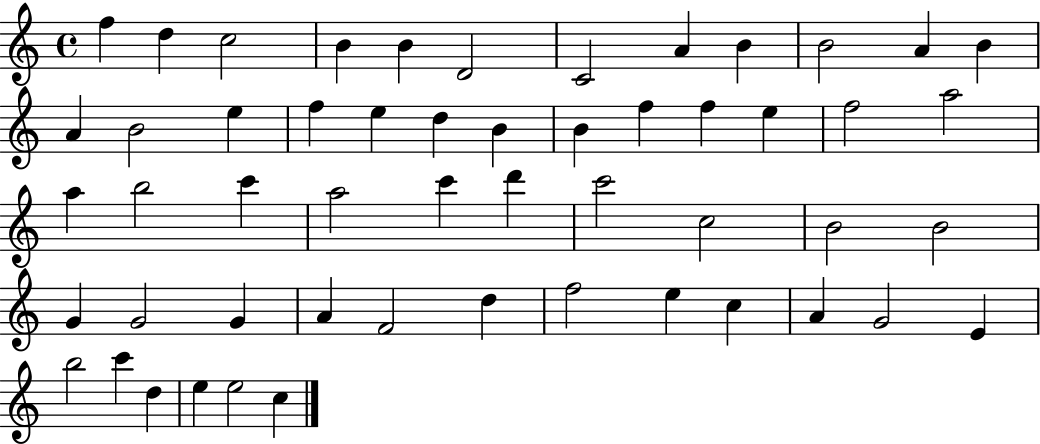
X:1
T:
M:C
L:1/8
K:C
f2 d2 c4 | B2 B2 D4 | C4 A2 B2 | B4 A2 B2 |
A2 B4 e2 | f2 e2 d2 B2 | B2 f2 f2 e2 | f4 a4 |
a2 b4 c'2 | a4 c'2 d'2 | c'4 c4 | B4 B4 |
G2 G4 G2 | A2 F4 d2 | f4 e2 c2 | A2 G4 E2 |
b4 c'2 d2 | e2 e4 c2 |]